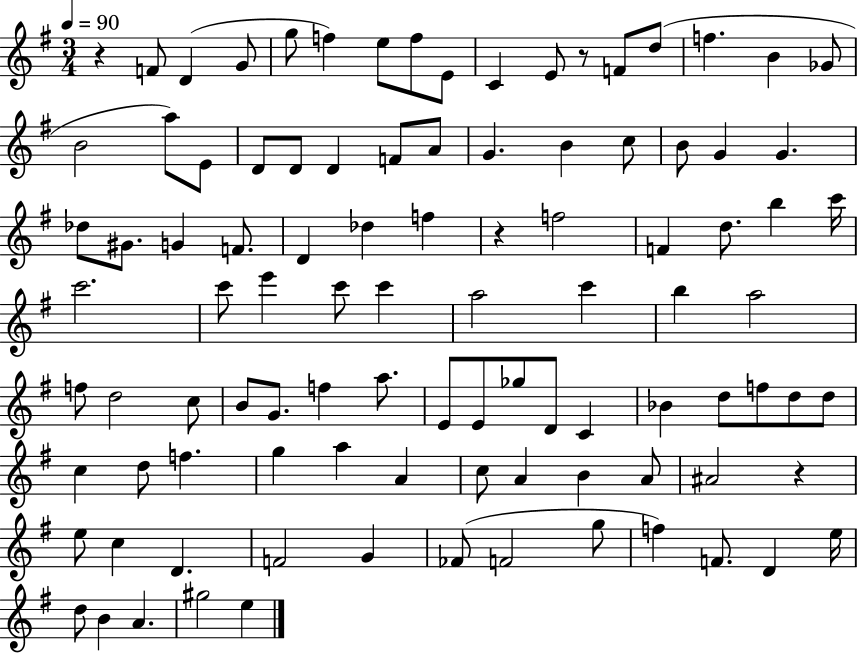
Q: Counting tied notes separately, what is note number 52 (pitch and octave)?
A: D5